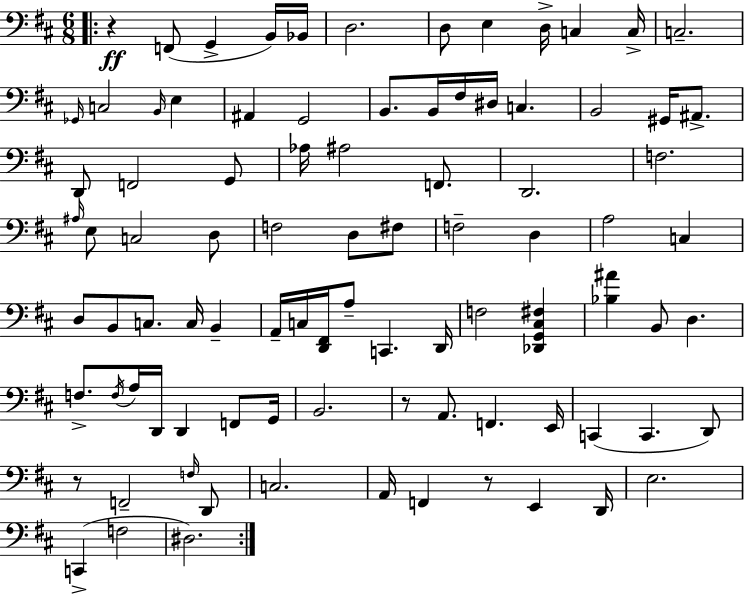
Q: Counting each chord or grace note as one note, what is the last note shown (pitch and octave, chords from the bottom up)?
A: D#3